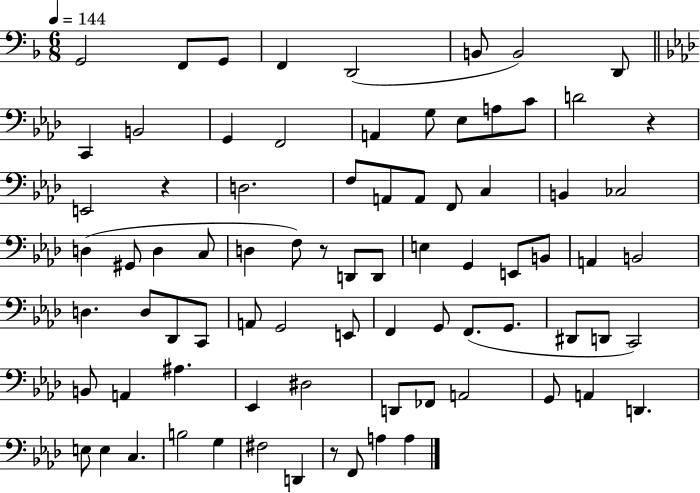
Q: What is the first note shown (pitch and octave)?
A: G2